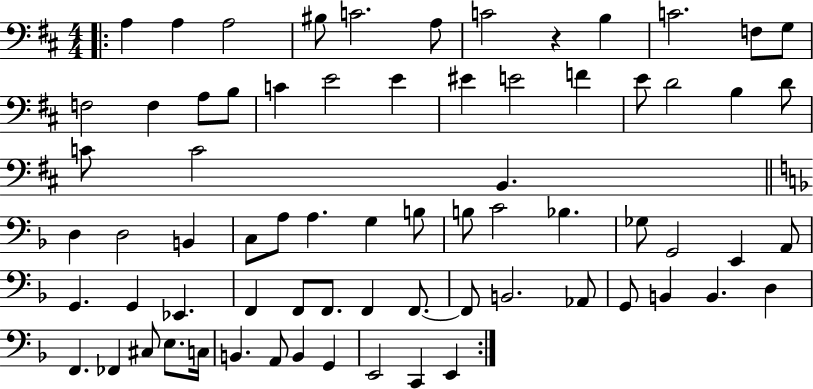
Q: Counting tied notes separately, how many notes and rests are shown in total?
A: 71